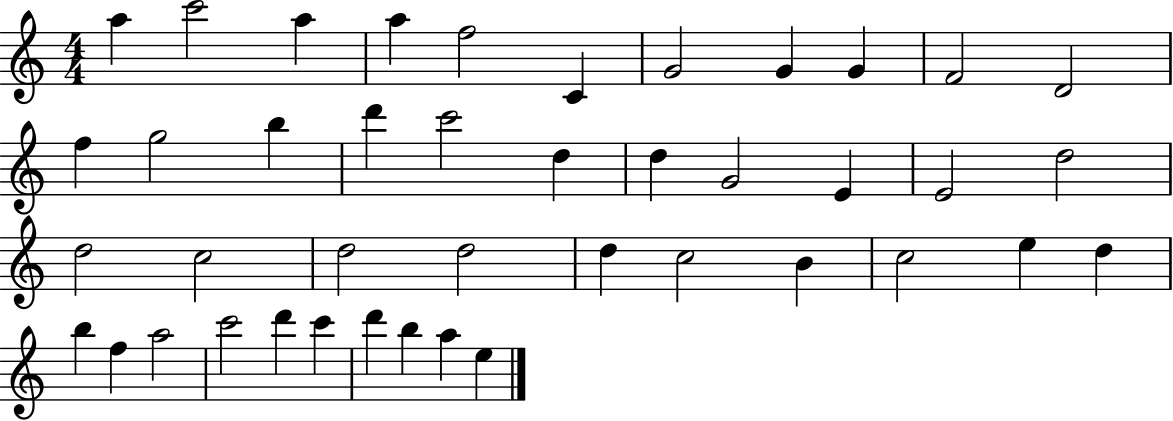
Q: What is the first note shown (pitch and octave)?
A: A5